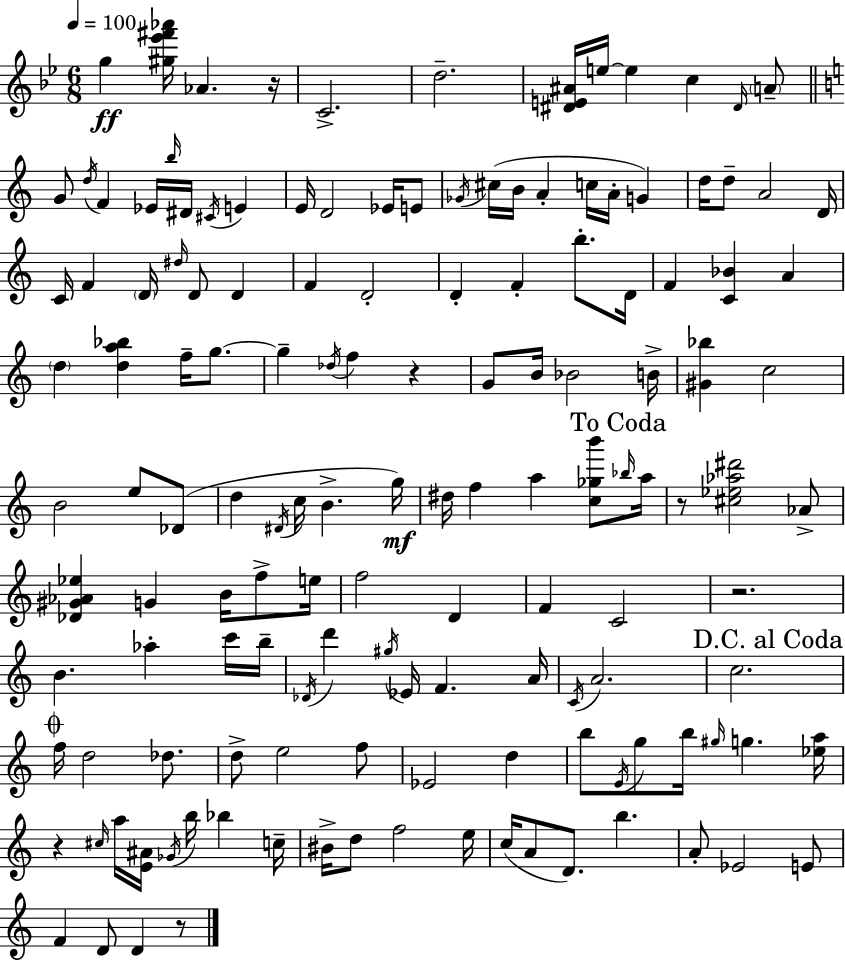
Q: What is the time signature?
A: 6/8